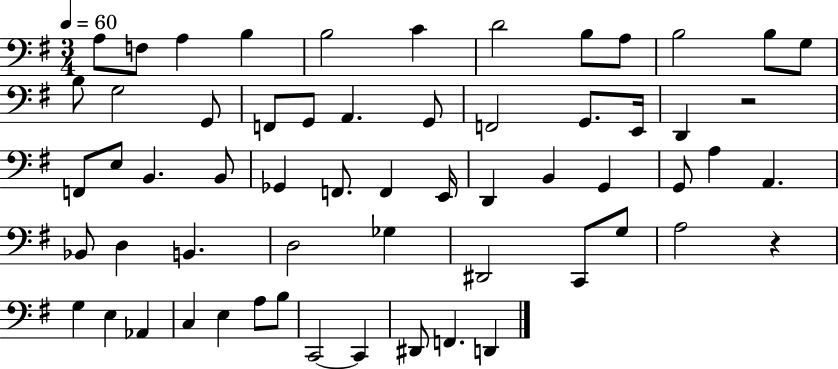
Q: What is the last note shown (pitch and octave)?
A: D2